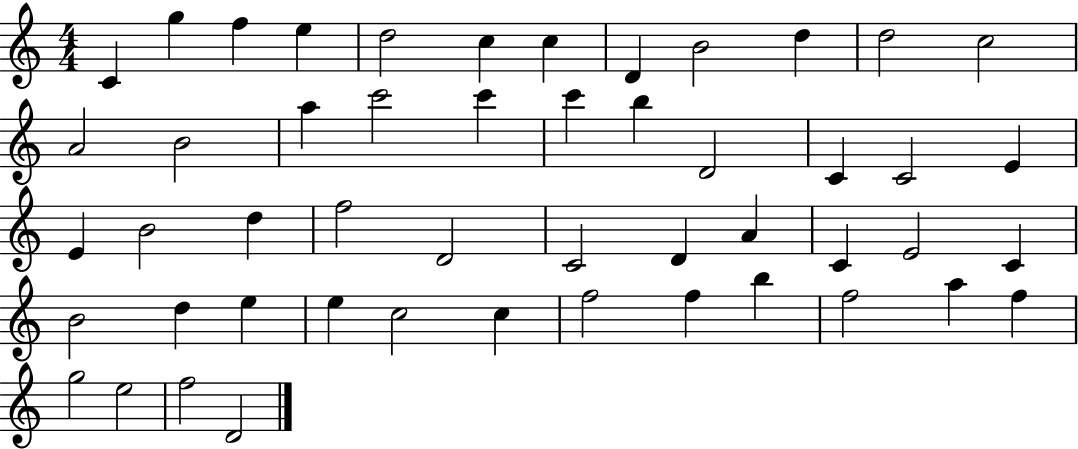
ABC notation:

X:1
T:
M:4/4
L:1/8
K:C
C2 g2 f2 e2 | d4 c2 c2 | D2 B4 d2 | d4 c4 |
A4 B4 | a2 c'4 c'2 | c'2 b2 D4 | C2 C4 E2 |
E2 B4 d2 | f4 D4 | C4 D2 A2 | C2 E4 C2 |
B4 d2 e2 | e2 c4 c2 | f4 f2 b2 | f4 a2 f2 |
g4 e4 | f4 D4 |]